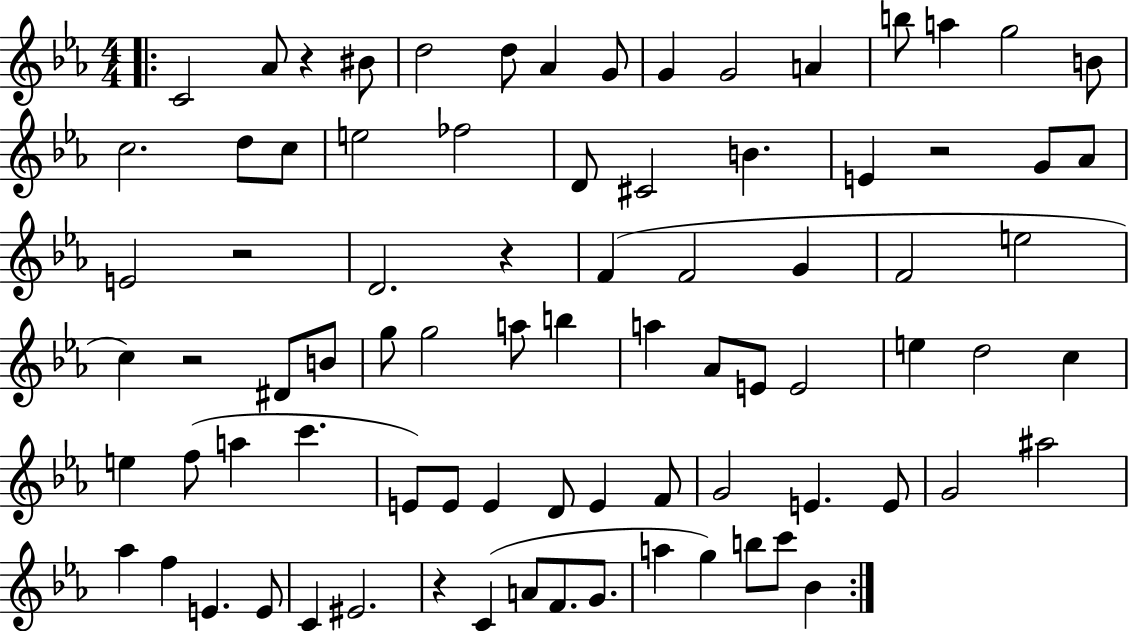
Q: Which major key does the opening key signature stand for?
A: Eb major